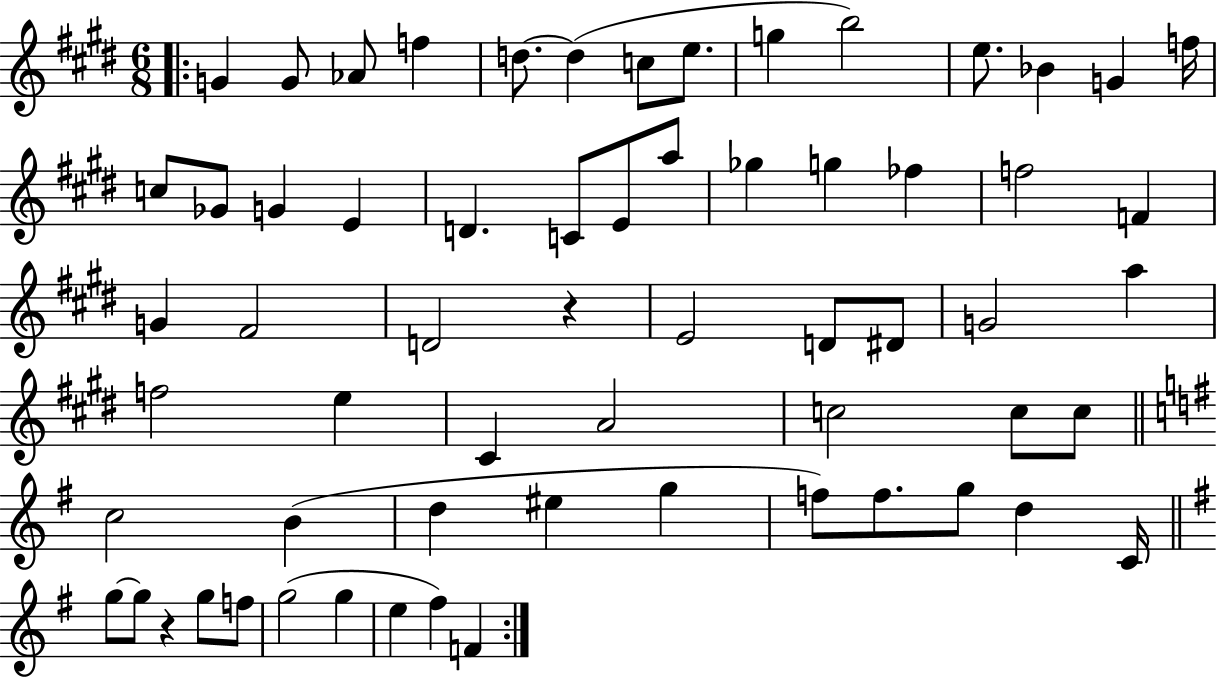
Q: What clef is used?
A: treble